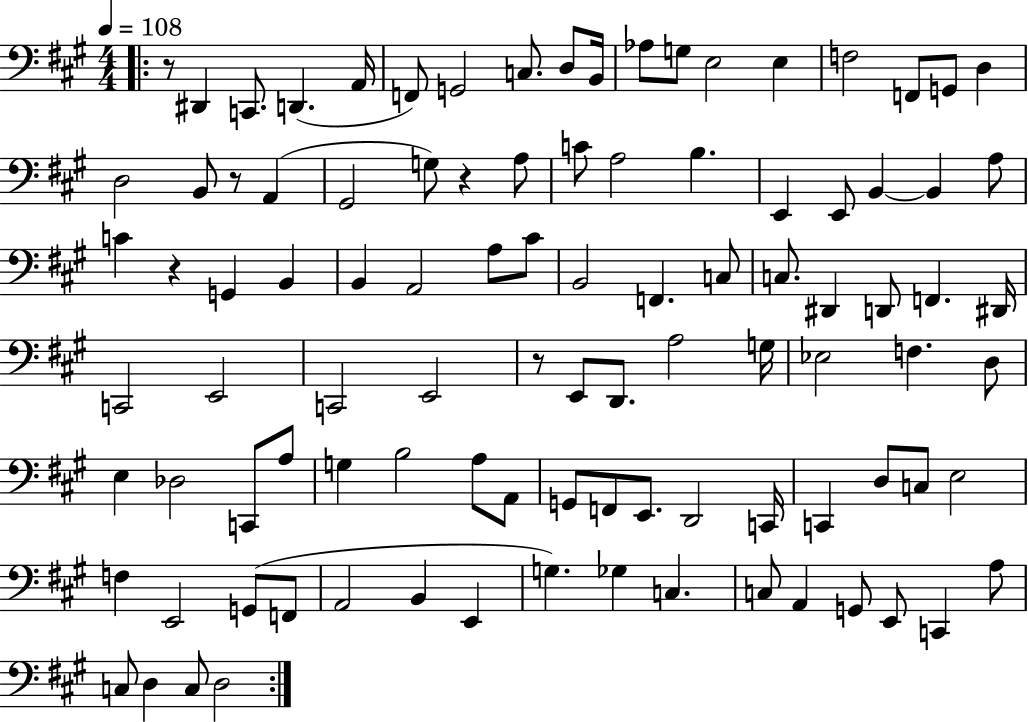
{
  \clef bass
  \numericTimeSignature
  \time 4/4
  \key a \major
  \tempo 4 = 108
  \repeat volta 2 { \bar ".|:" r8 dis,4 c,8. d,4.( a,16 | f,8) g,2 c8. d8 b,16 | aes8 g8 e2 e4 | f2 f,8 g,8 d4 | \break d2 b,8 r8 a,4( | gis,2 g8) r4 a8 | c'8 a2 b4. | e,4 e,8 b,4~ b,4 a8 | \break c'4 r4 g,4 b,4 | b,4 a,2 a8 cis'8 | b,2 f,4. c8 | c8. dis,4 d,8 f,4. dis,16 | \break c,2 e,2 | c,2 e,2 | r8 e,8 d,8. a2 g16 | ees2 f4. d8 | \break e4 des2 c,8 a8 | g4 b2 a8 a,8 | g,8 f,8 e,8. d,2 c,16 | c,4 d8 c8 e2 | \break f4 e,2 g,8( f,8 | a,2 b,4 e,4 | g4.) ges4 c4. | c8 a,4 g,8 e,8 c,4 a8 | \break c8 d4 c8 d2 | }
}